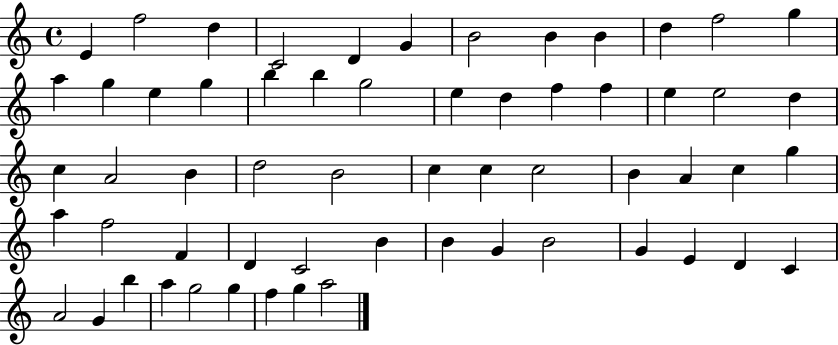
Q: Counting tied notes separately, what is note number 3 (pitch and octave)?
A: D5